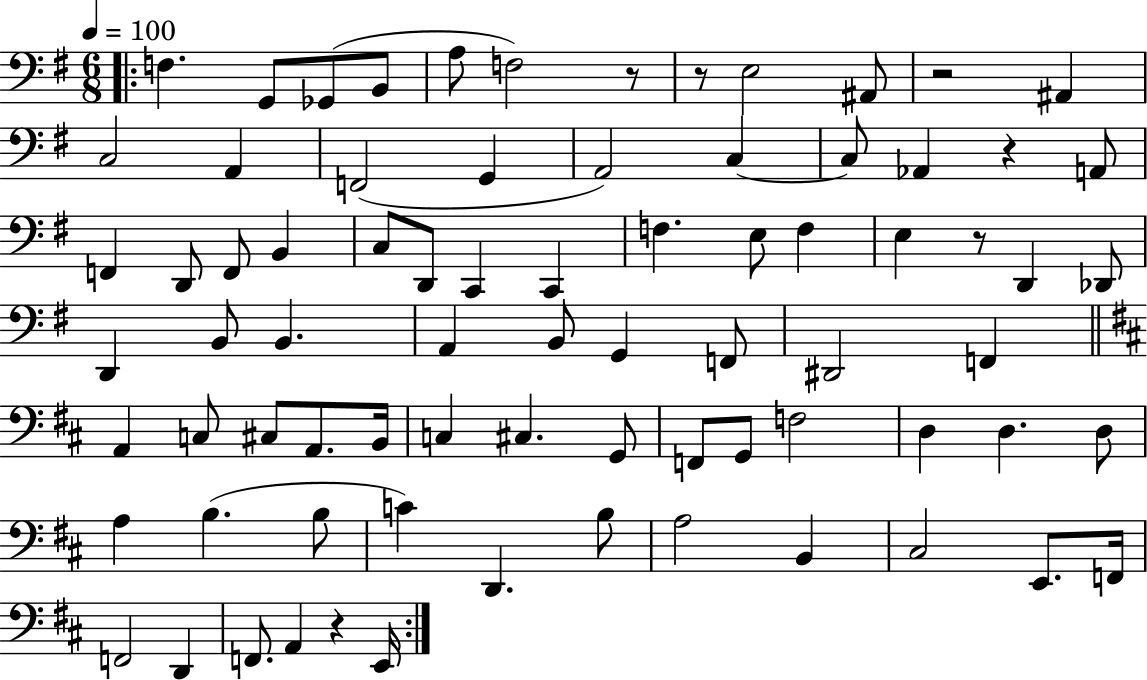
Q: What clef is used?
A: bass